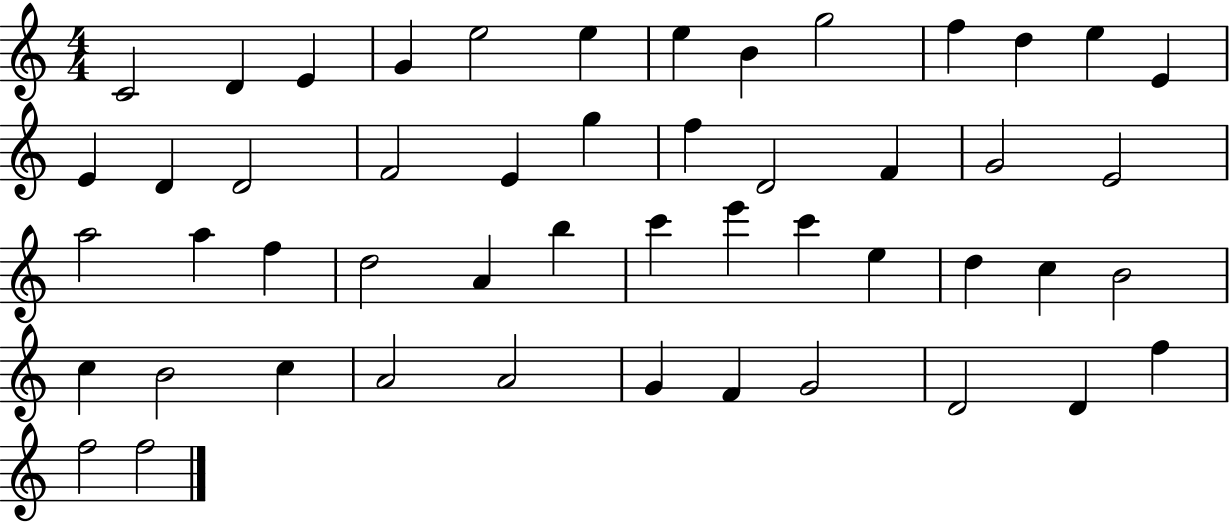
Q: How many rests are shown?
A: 0